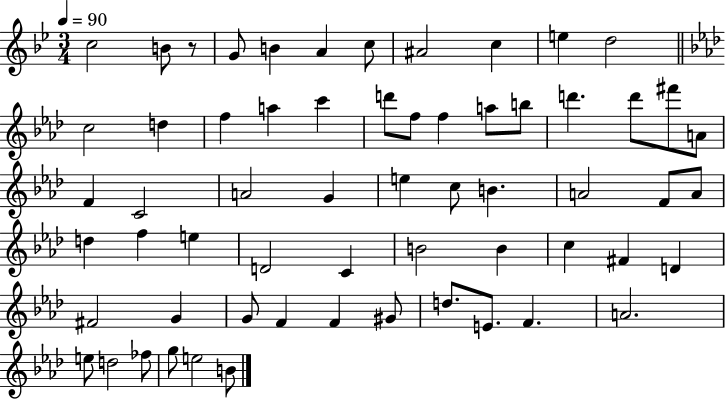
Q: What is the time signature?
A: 3/4